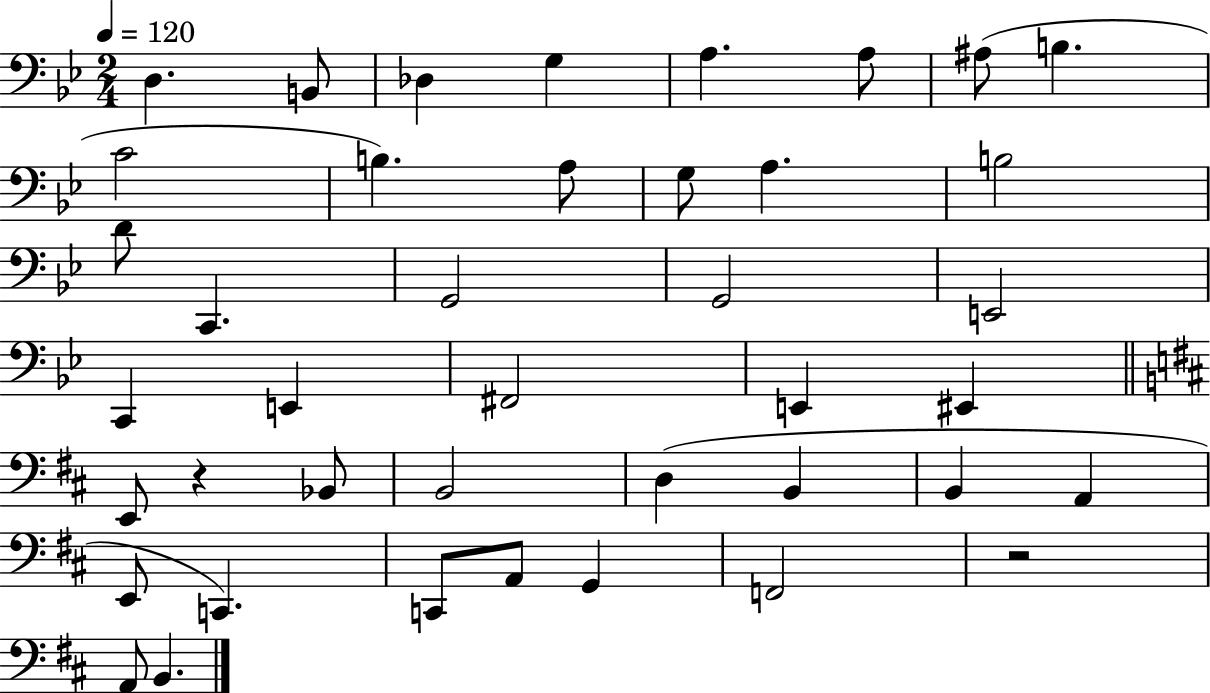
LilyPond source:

{
  \clef bass
  \numericTimeSignature
  \time 2/4
  \key bes \major
  \tempo 4 = 120
  d4. b,8 | des4 g4 | a4. a8 | ais8( b4. | \break c'2 | b4.) a8 | g8 a4. | b2 | \break d'8 c,4. | g,2 | g,2 | e,2 | \break c,4 e,4 | fis,2 | e,4 eis,4 | \bar "||" \break \key b \minor e,8 r4 bes,8 | b,2 | d4( b,4 | b,4 a,4 | \break e,8 c,4.) | c,8 a,8 g,4 | f,2 | r2 | \break a,8 b,4. | \bar "|."
}